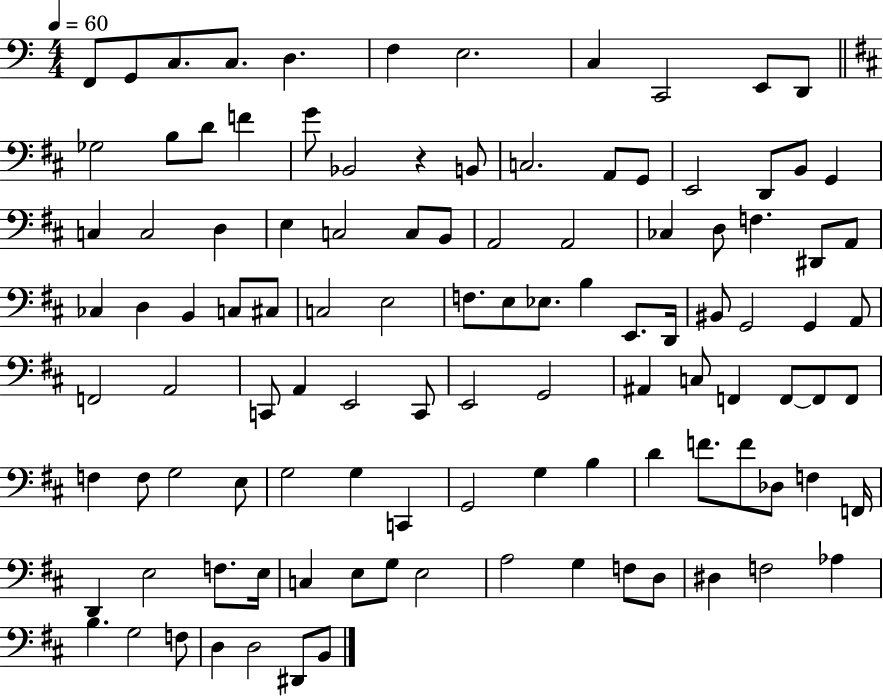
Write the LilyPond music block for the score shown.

{
  \clef bass
  \numericTimeSignature
  \time 4/4
  \key c \major
  \tempo 4 = 60
  f,8 g,8 c8. c8. d4. | f4 e2. | c4 c,2 e,8 d,8 | \bar "||" \break \key d \major ges2 b8 d'8 f'4 | g'8 bes,2 r4 b,8 | c2. a,8 g,8 | e,2 d,8 b,8 g,4 | \break c4 c2 d4 | e4 c2 c8 b,8 | a,2 a,2 | ces4 d8 f4. dis,8 a,8 | \break ces4 d4 b,4 c8 cis8 | c2 e2 | f8. e8 ees8. b4 e,8. d,16 | bis,8 g,2 g,4 a,8 | \break f,2 a,2 | c,8 a,4 e,2 c,8 | e,2 g,2 | ais,4 c8 f,4 f,8~ f,8 f,8 | \break f4 f8 g2 e8 | g2 g4 c,4 | g,2 g4 b4 | d'4 f'8. f'8 des8 f4 f,16 | \break d,4 e2 f8. e16 | c4 e8 g8 e2 | a2 g4 f8 d8 | dis4 f2 aes4 | \break b4. g2 f8 | d4 d2 dis,8 b,8 | \bar "|."
}